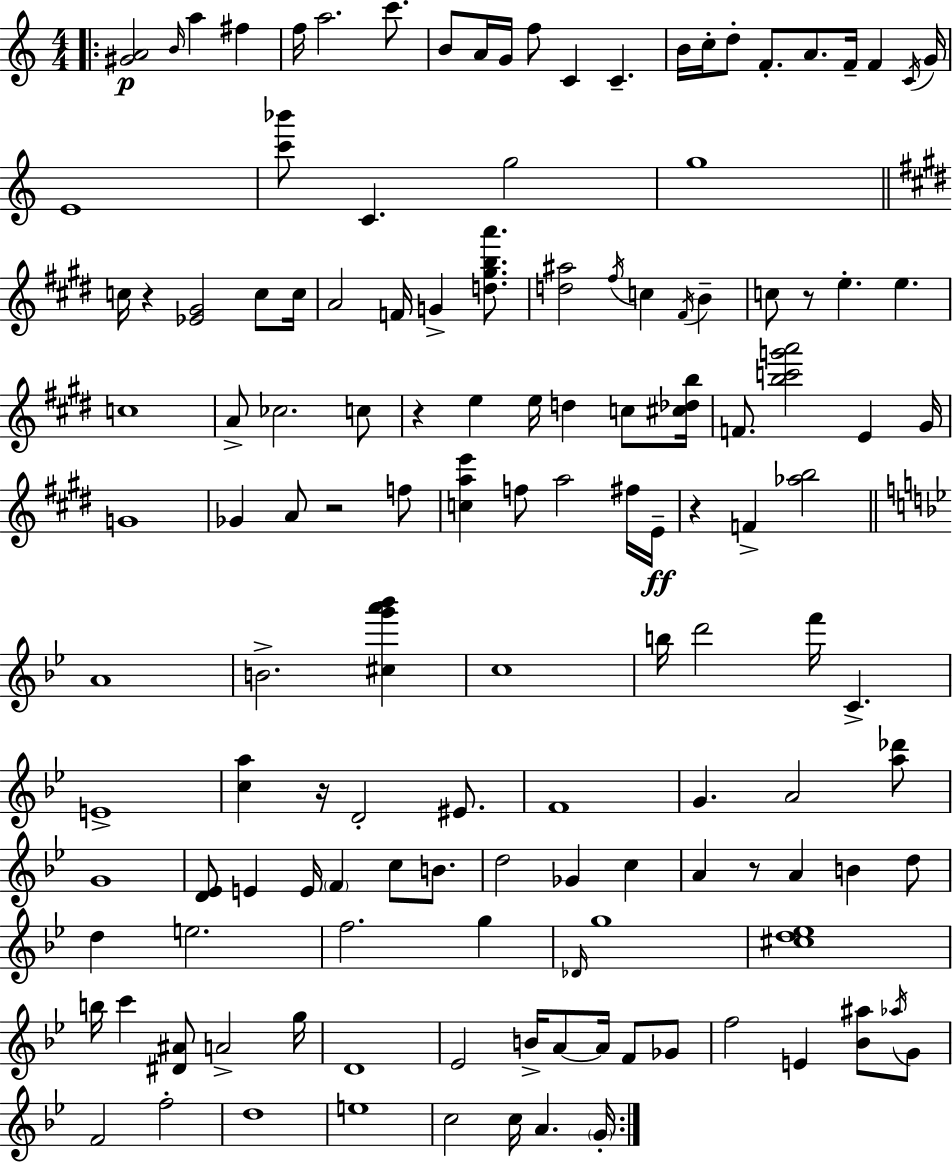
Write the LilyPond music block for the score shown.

{
  \clef treble
  \numericTimeSignature
  \time 4/4
  \key a \minor
  \repeat volta 2 { \bar ".|:" <gis' a'>2\p \grace { b'16 } a''4 fis''4 | f''16 a''2. c'''8. | b'8 a'16 g'16 f''8 c'4 c'4.-- | b'16 c''16-. d''8-. f'8.-. a'8. f'16-- f'4 \acciaccatura { c'16 } g'16 | \break e'1 | <c''' bes'''>8 c'4. g''2 | g''1 | \bar "||" \break \key e \major c''16 r4 <ees' gis'>2 c''8 c''16 | a'2 f'16 g'4-> <d'' gis'' b'' a'''>8. | <d'' ais''>2 \acciaccatura { fis''16 } c''4 \acciaccatura { fis'16 } b'4-- | c''8 r8 e''4.-. e''4. | \break c''1 | a'8-> ces''2. c''8 | r4 e''4 e''16 d''4 c''8 <cis'' des'' b''>16 | f'8. <b'' c''' g''' a'''>2 e'4 gis'16 | \break g'1 | ges'4 a'8 r2 f''8 | <c'' a'' e'''>4 f''8 a''2 fis''16 e'16--\ff | r4 f'4-> <aes'' b''>2 | \break \bar "||" \break \key g \minor a'1 | b'2.-> <cis'' g''' a''' bes'''>4 | c''1 | b''16 d'''2 f'''16 c'4.-> | \break e'1-> | <c'' a''>4 r16 d'2-. eis'8. | f'1 | g'4. a'2 <a'' des'''>8 | \break g'1 | <d' ees'>8 e'4 e'16 \parenthesize f'4 c''8 b'8. | d''2 ges'4 c''4 | a'4 r8 a'4 b'4 d''8 | \break d''4 e''2. | f''2. g''4 | \grace { des'16 } g''1 | <cis'' d'' ees''>1 | \break b''16 c'''4 <dis' ais'>8 a'2-> g''16 | d'1 | ees'2 b'16-> a'8~ a'16 f'8 ges'8 | f''2 e'4 <bes' ais''>8 \acciaccatura { aes''16 } g'8 | \break f'2 f''2-. | d''1 | e''1 | c''2 c''16 a'4. \parenthesize g'16-. | \break }
}